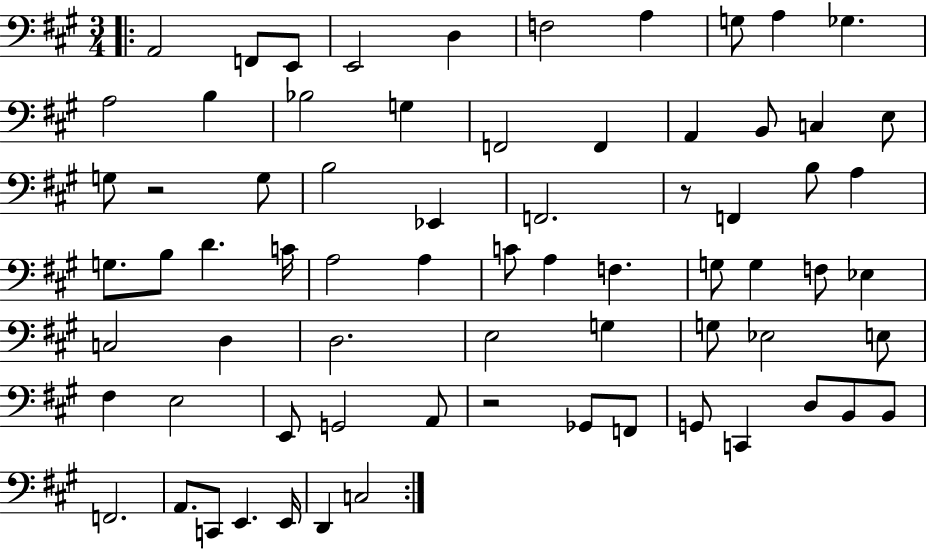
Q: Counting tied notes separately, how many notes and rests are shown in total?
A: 71